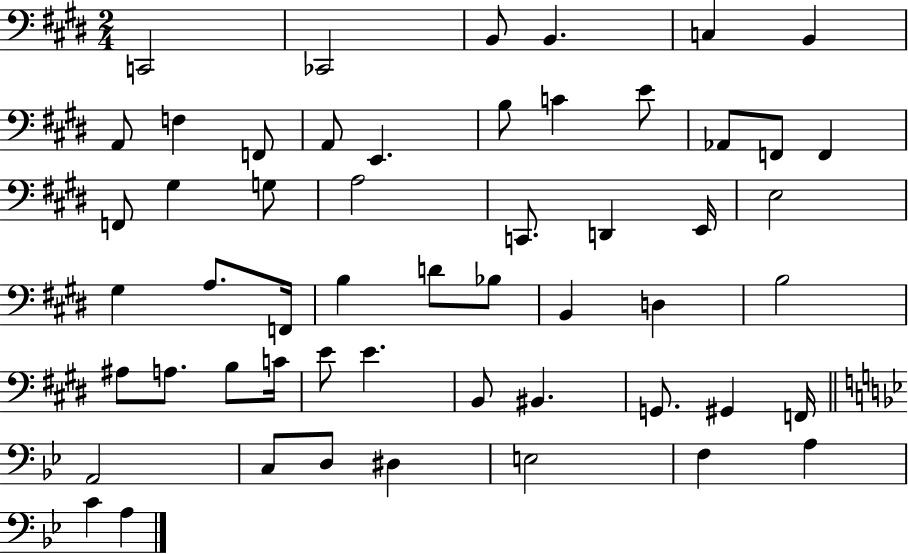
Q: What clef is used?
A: bass